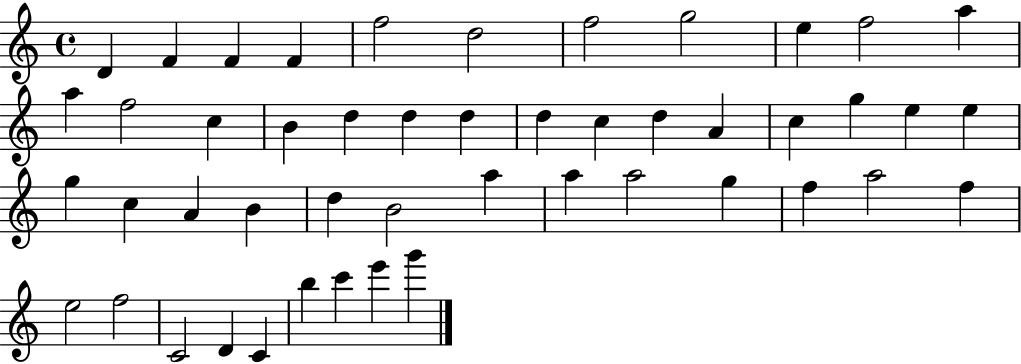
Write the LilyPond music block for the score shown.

{
  \clef treble
  \time 4/4
  \defaultTimeSignature
  \key c \major
  d'4 f'4 f'4 f'4 | f''2 d''2 | f''2 g''2 | e''4 f''2 a''4 | \break a''4 f''2 c''4 | b'4 d''4 d''4 d''4 | d''4 c''4 d''4 a'4 | c''4 g''4 e''4 e''4 | \break g''4 c''4 a'4 b'4 | d''4 b'2 a''4 | a''4 a''2 g''4 | f''4 a''2 f''4 | \break e''2 f''2 | c'2 d'4 c'4 | b''4 c'''4 e'''4 g'''4 | \bar "|."
}